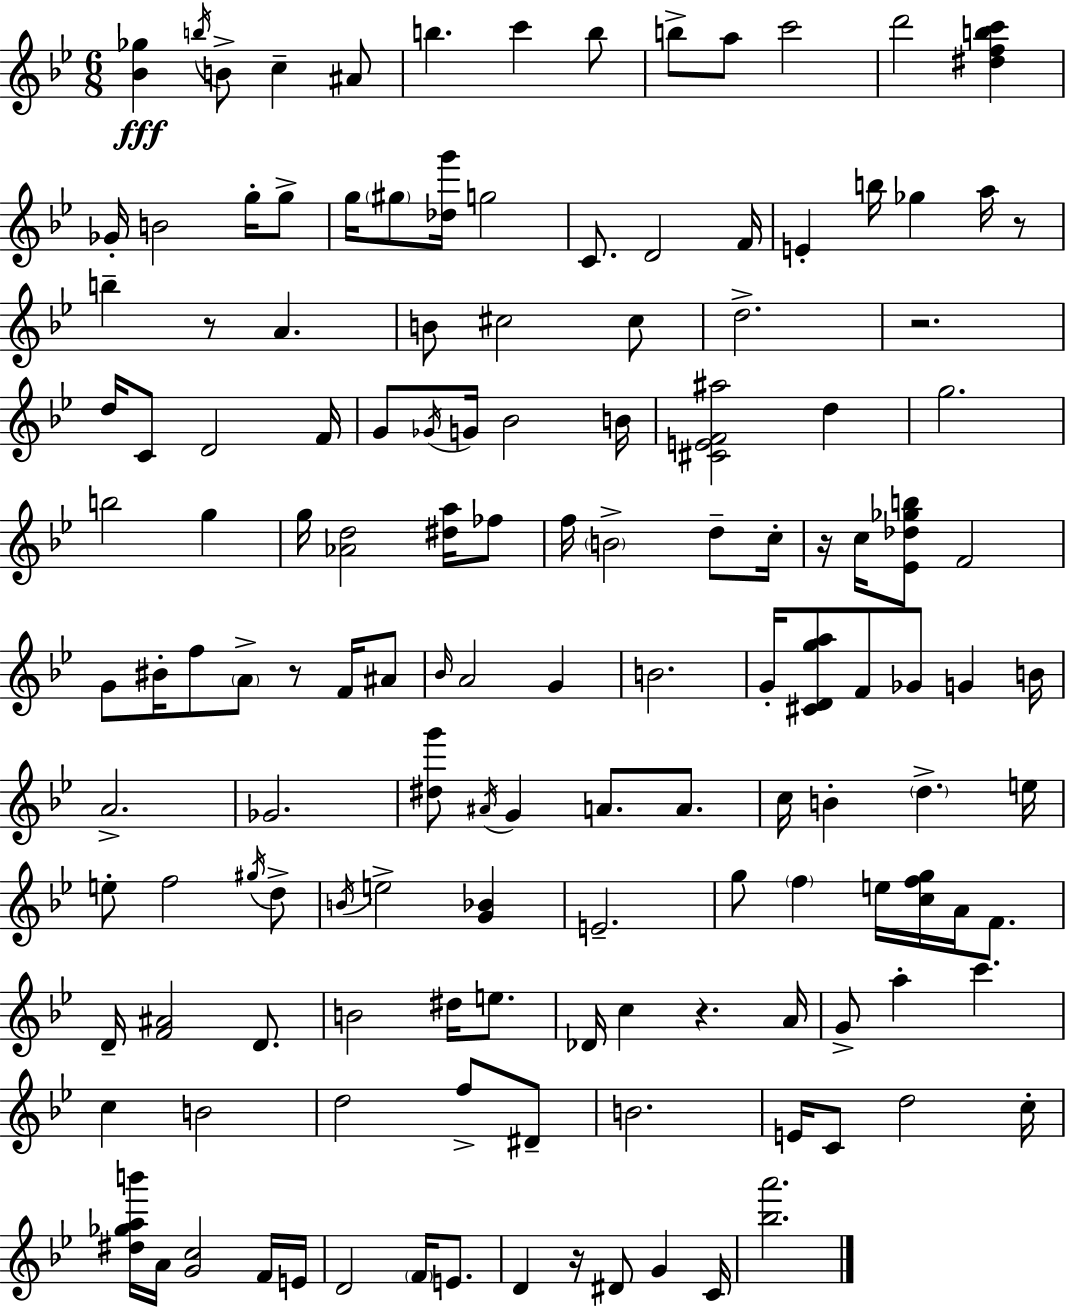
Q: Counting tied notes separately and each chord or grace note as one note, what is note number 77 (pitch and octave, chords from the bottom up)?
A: Gb4